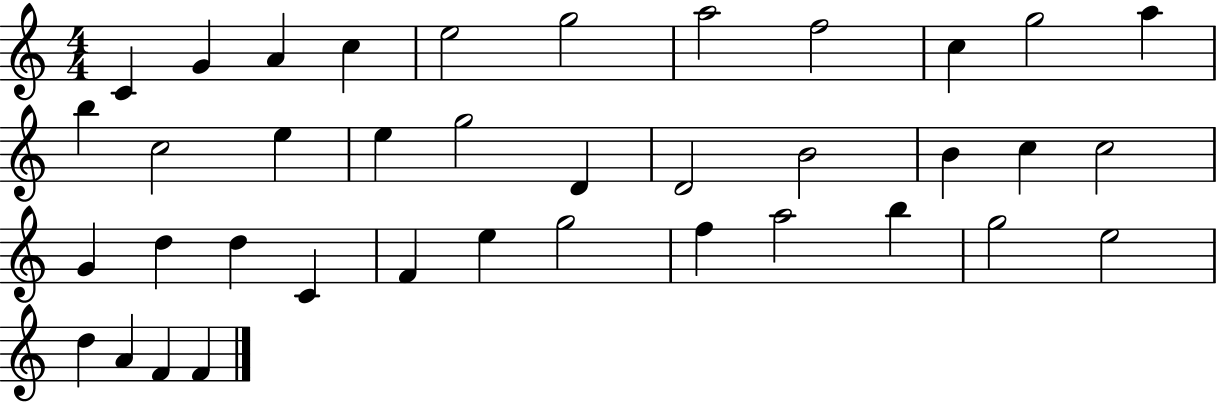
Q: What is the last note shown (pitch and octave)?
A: F4